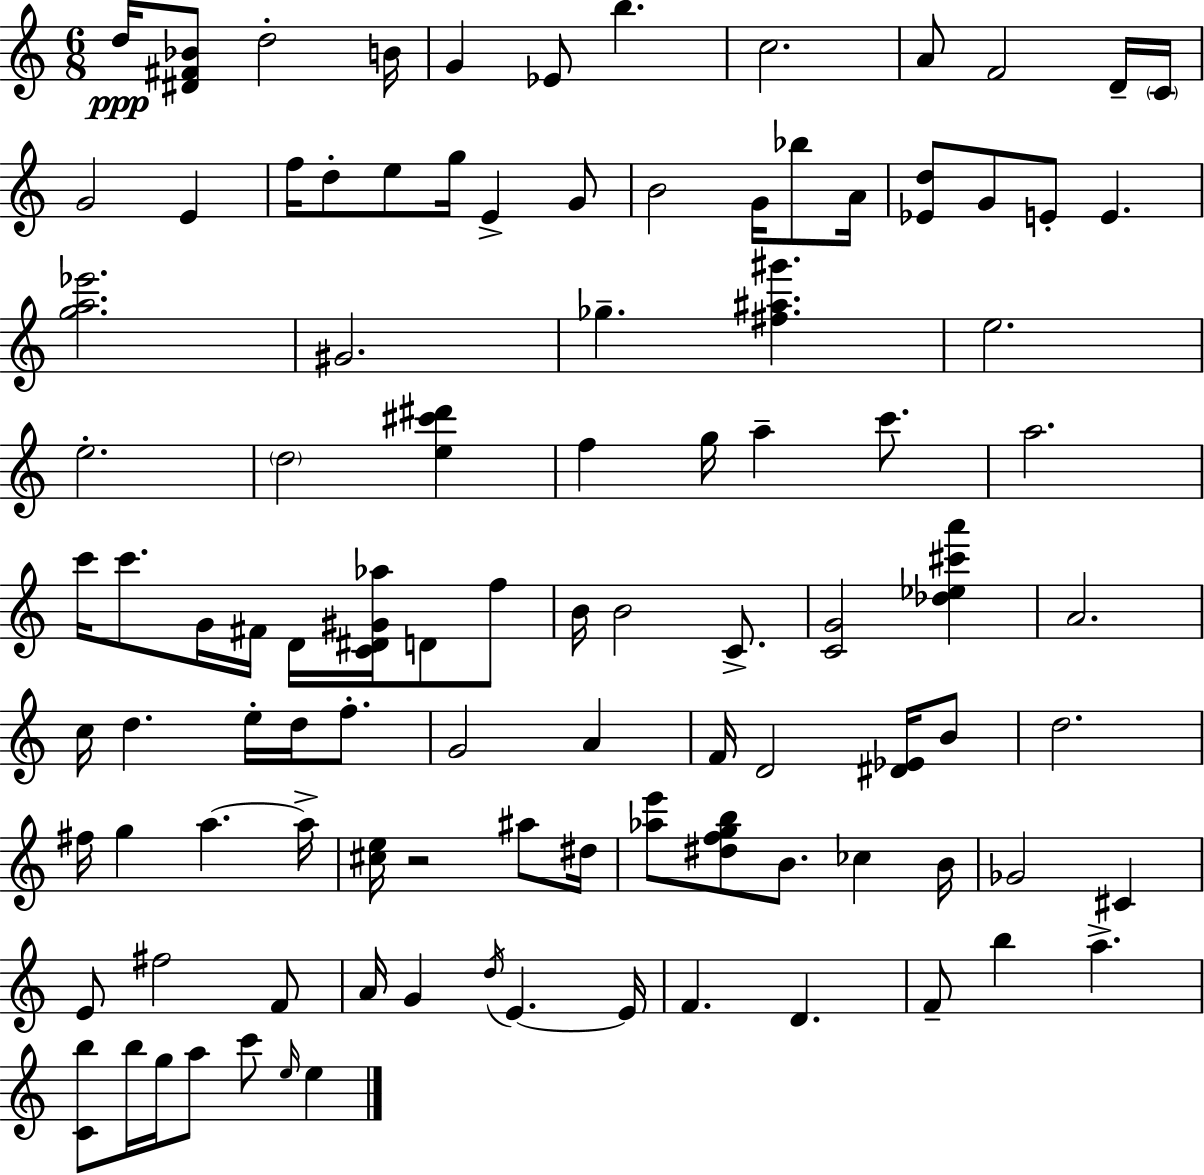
D5/s [D#4,F#4,Bb4]/e D5/h B4/s G4/q Eb4/e B5/q. C5/h. A4/e F4/h D4/s C4/s G4/h E4/q F5/s D5/e E5/e G5/s E4/q G4/e B4/h G4/s Bb5/e A4/s [Eb4,D5]/e G4/e E4/e E4/q. [G5,A5,Eb6]/h. G#4/h. Gb5/q. [F#5,A#5,G#6]/q. E5/h. E5/h. D5/h [E5,C#6,D#6]/q F5/q G5/s A5/q C6/e. A5/h. C6/s C6/e. G4/s F#4/s D4/s [C4,D#4,G#4,Ab5]/s D4/e F5/e B4/s B4/h C4/e. [C4,G4]/h [Db5,Eb5,C#6,A6]/q A4/h. C5/s D5/q. E5/s D5/s F5/e. G4/h A4/q F4/s D4/h [D#4,Eb4]/s B4/e D5/h. F#5/s G5/q A5/q. A5/s [C#5,E5]/s R/h A#5/e D#5/s [Ab5,E6]/e [D#5,F5,G5,B5]/e B4/e. Cb5/q B4/s Gb4/h C#4/q E4/e F#5/h F4/e A4/s G4/q {D5/s} E4/q. E4/s F4/q. D4/q. F4/e B5/q A5/q. [C4,B5]/e B5/s G5/s A5/e C6/e {E5/s} E5/q